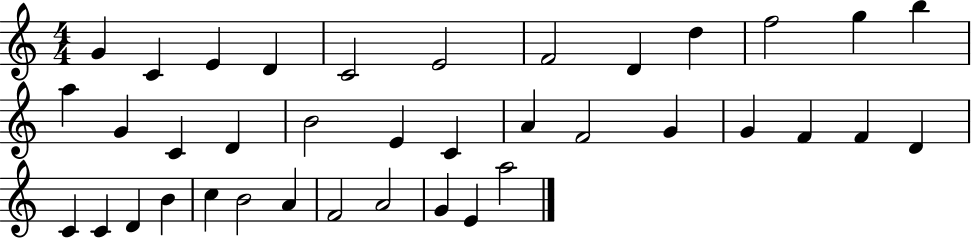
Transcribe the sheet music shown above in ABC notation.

X:1
T:
M:4/4
L:1/8
K:C
G2 C2 E2 D2 | C4 E4 | F4 D2 d2 | f4 g2 b2 |
a2 G2 C2 D2 | B4 E2 C2 | A2 F4 G2 | G2 F2 F2 D2 |
C2 C2 D2 B2 | c2 B4 A2 | F4 A4 | G2 E2 a4 |]